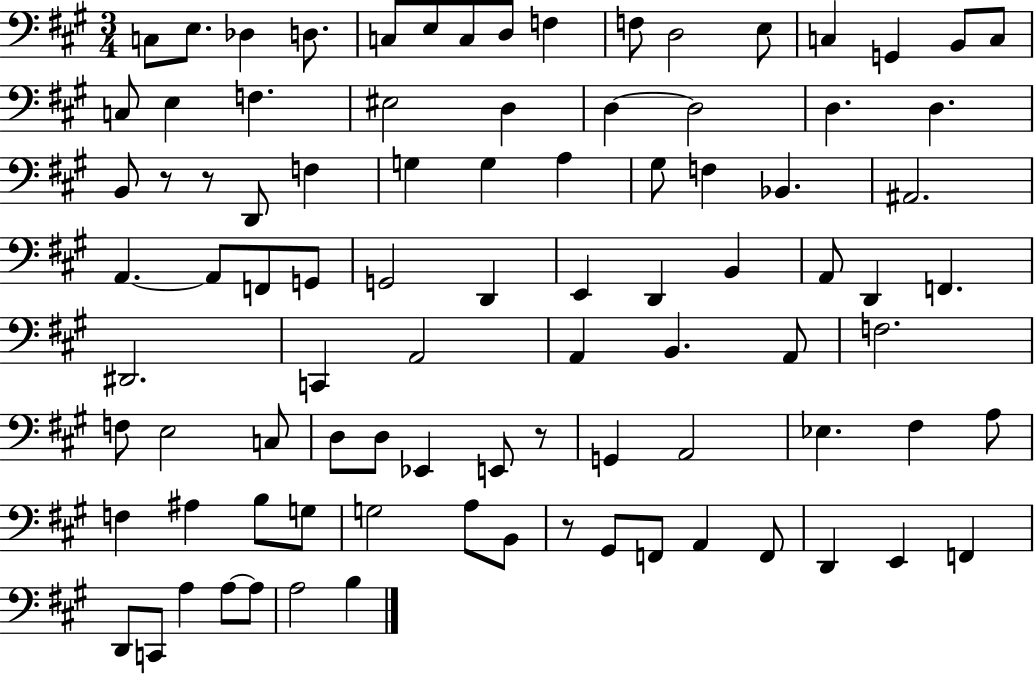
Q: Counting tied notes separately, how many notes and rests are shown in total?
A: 91